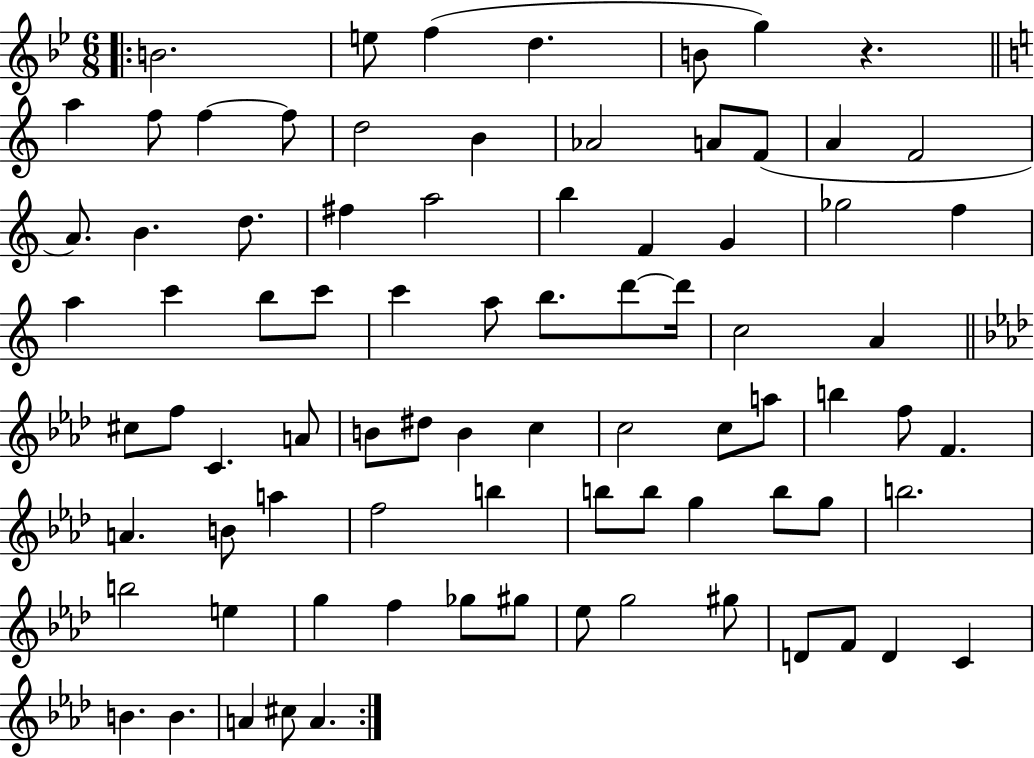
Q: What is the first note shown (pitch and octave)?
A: B4